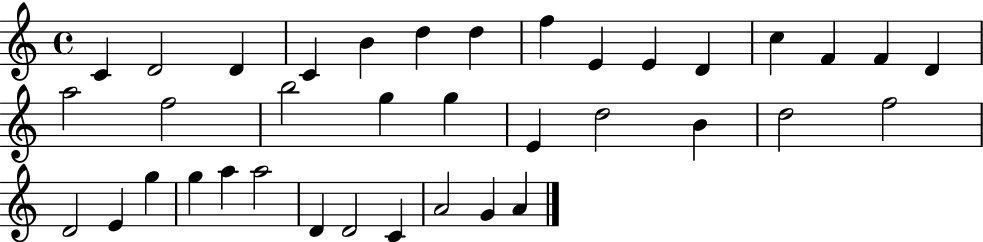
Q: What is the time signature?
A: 4/4